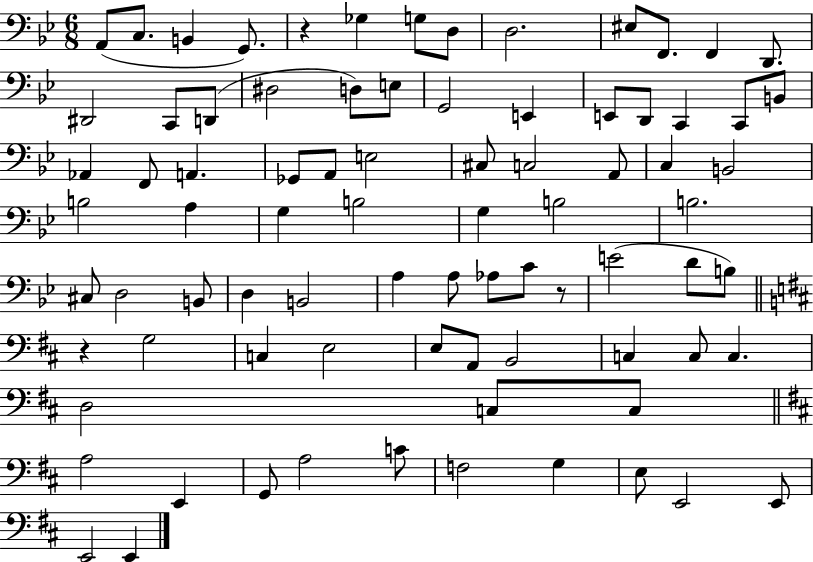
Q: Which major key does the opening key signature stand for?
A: Bb major